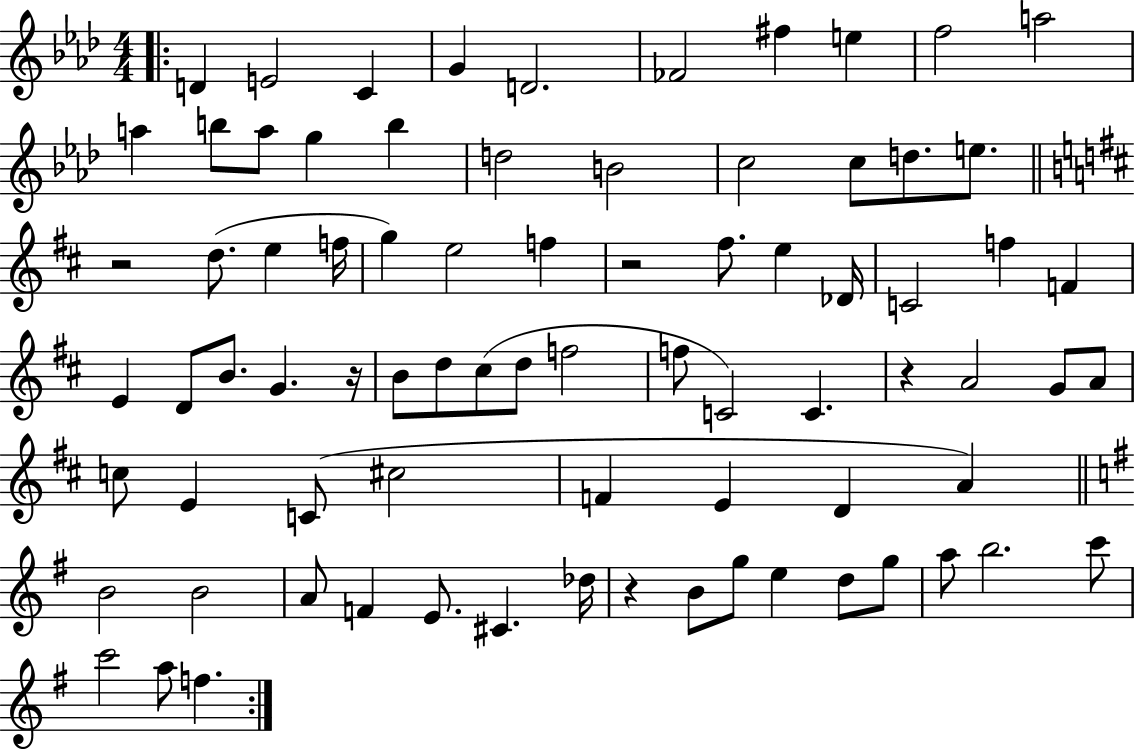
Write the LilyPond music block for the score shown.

{
  \clef treble
  \numericTimeSignature
  \time 4/4
  \key aes \major
  \repeat volta 2 { \bar ".|:" d'4 e'2 c'4 | g'4 d'2. | fes'2 fis''4 e''4 | f''2 a''2 | \break a''4 b''8 a''8 g''4 b''4 | d''2 b'2 | c''2 c''8 d''8. e''8. | \bar "||" \break \key b \minor r2 d''8.( e''4 f''16 | g''4) e''2 f''4 | r2 fis''8. e''4 des'16 | c'2 f''4 f'4 | \break e'4 d'8 b'8. g'4. r16 | b'8 d''8 cis''8( d''8 f''2 | f''8 c'2) c'4. | r4 a'2 g'8 a'8 | \break c''8 e'4 c'8( cis''2 | f'4 e'4 d'4 a'4) | \bar "||" \break \key g \major b'2 b'2 | a'8 f'4 e'8. cis'4. des''16 | r4 b'8 g''8 e''4 d''8 g''8 | a''8 b''2. c'''8 | \break c'''2 a''8 f''4. | }
}